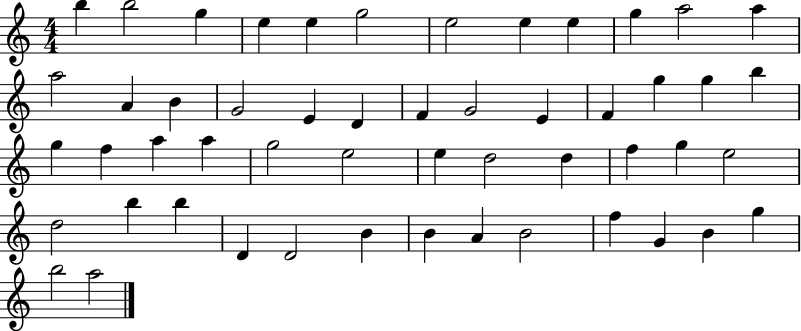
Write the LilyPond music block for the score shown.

{
  \clef treble
  \numericTimeSignature
  \time 4/4
  \key c \major
  b''4 b''2 g''4 | e''4 e''4 g''2 | e''2 e''4 e''4 | g''4 a''2 a''4 | \break a''2 a'4 b'4 | g'2 e'4 d'4 | f'4 g'2 e'4 | f'4 g''4 g''4 b''4 | \break g''4 f''4 a''4 a''4 | g''2 e''2 | e''4 d''2 d''4 | f''4 g''4 e''2 | \break d''2 b''4 b''4 | d'4 d'2 b'4 | b'4 a'4 b'2 | f''4 g'4 b'4 g''4 | \break b''2 a''2 | \bar "|."
}